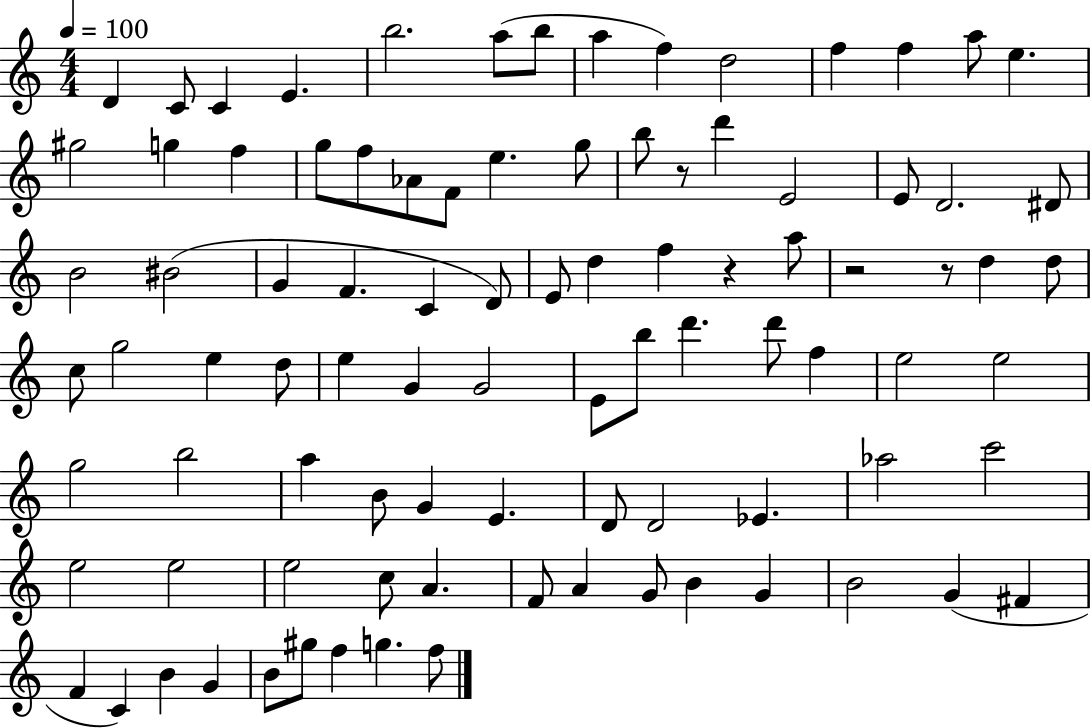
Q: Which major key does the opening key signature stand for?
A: C major